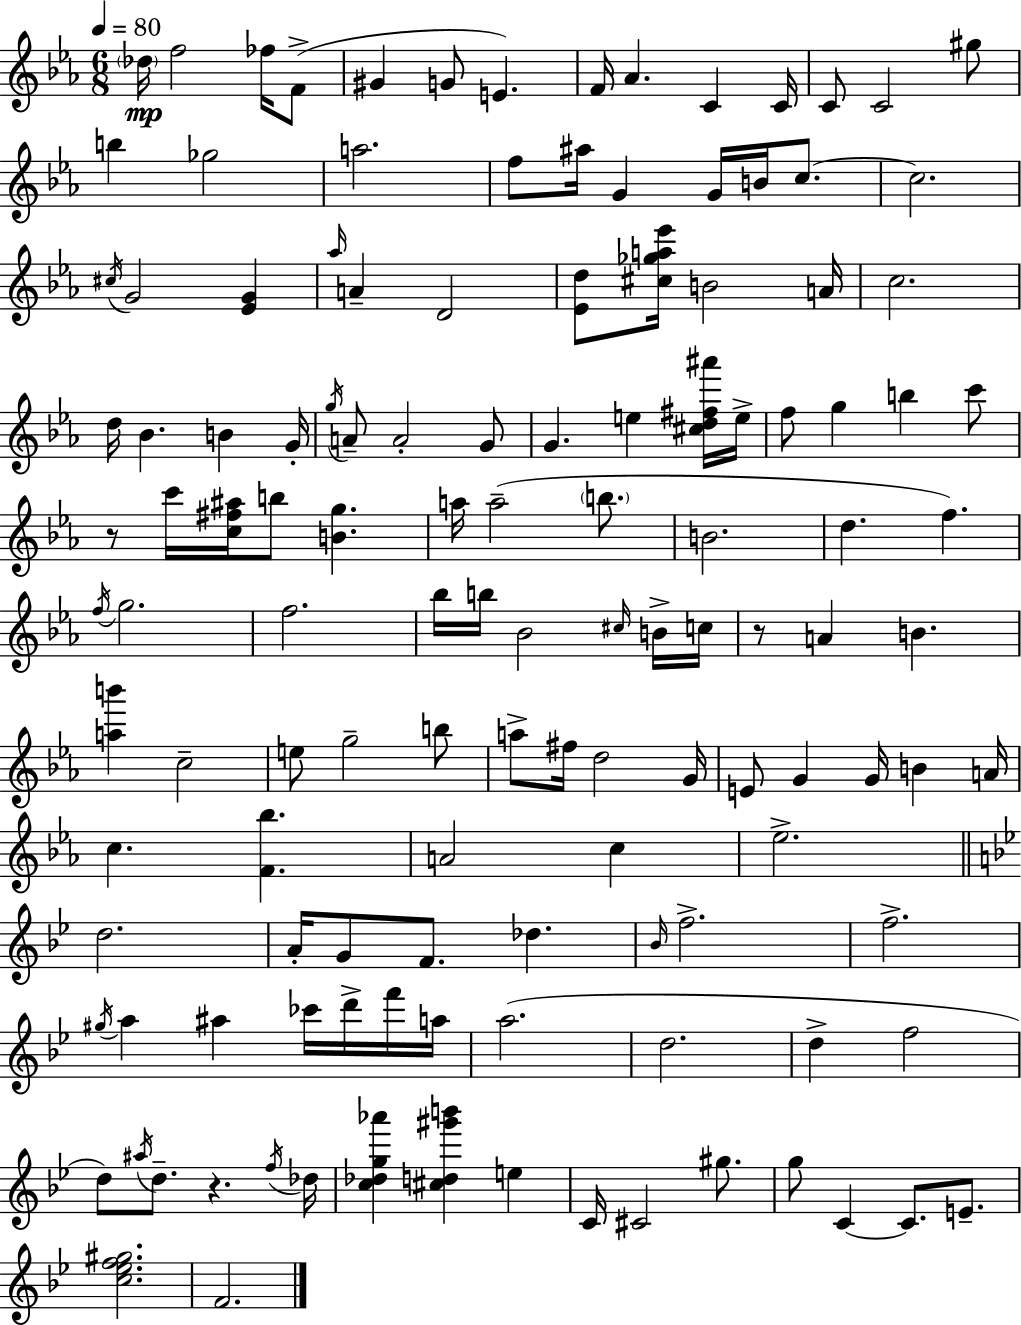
Db5/s F5/h Fb5/s F4/e G#4/q G4/e E4/q. F4/s Ab4/q. C4/q C4/s C4/e C4/h G#5/e B5/q Gb5/h A5/h. F5/e A#5/s G4/q G4/s B4/s C5/e. C5/h. {C#5/s} G4/h [Eb4,G4]/q {Ab5/s} A4/q D4/h [Eb4,D5]/e [C#5,Gb5,A5,Eb6]/s B4/h A4/s C5/h. D5/s Bb4/q. B4/q G4/s {G5/s} A4/e A4/h G4/e G4/q. E5/q [C#5,D5,F#5,A#6]/s E5/s F5/e G5/q B5/q C6/e R/e C6/s [C5,F#5,A#5]/s B5/e [B4,G5]/q. A5/s A5/h B5/e. B4/h. D5/q. F5/q. {F5/s} G5/h. F5/h. Bb5/s B5/s Bb4/h {C#5/s} B4/s C5/s R/e A4/q B4/q. [A5,B6]/q C5/h E5/e G5/h B5/e A5/e F#5/s D5/h G4/s E4/e G4/q G4/s B4/q A4/s C5/q. [F4,Bb5]/q. A4/h C5/q Eb5/h. D5/h. A4/s G4/e F4/e. Db5/q. {Bb4/s} F5/h. F5/h. {G#5/s} A5/q A#5/q Cb6/s D6/s F6/s A5/s A5/h. D5/h. D5/q F5/h D5/e {A#5/s} D5/e. R/q. {F5/s} Db5/s [C5,Db5,G5,Ab6]/q [C#5,D5,G#6,B6]/q E5/q C4/s C#4/h G#5/e. G5/e C4/q C4/e. E4/e. [C5,Eb5,F5,G#5]/h. F4/h.